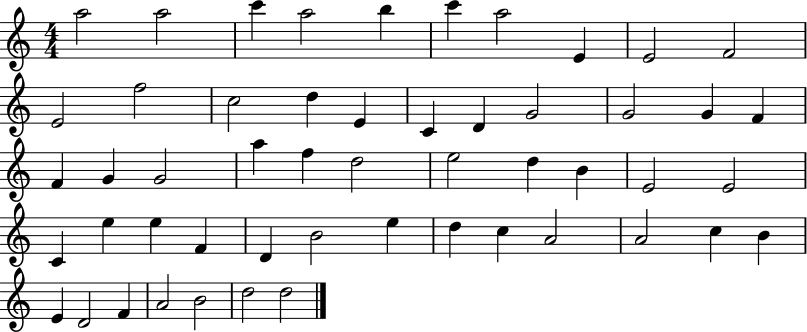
A5/h A5/h C6/q A5/h B5/q C6/q A5/h E4/q E4/h F4/h E4/h F5/h C5/h D5/q E4/q C4/q D4/q G4/h G4/h G4/q F4/q F4/q G4/q G4/h A5/q F5/q D5/h E5/h D5/q B4/q E4/h E4/h C4/q E5/q E5/q F4/q D4/q B4/h E5/q D5/q C5/q A4/h A4/h C5/q B4/q E4/q D4/h F4/q A4/h B4/h D5/h D5/h